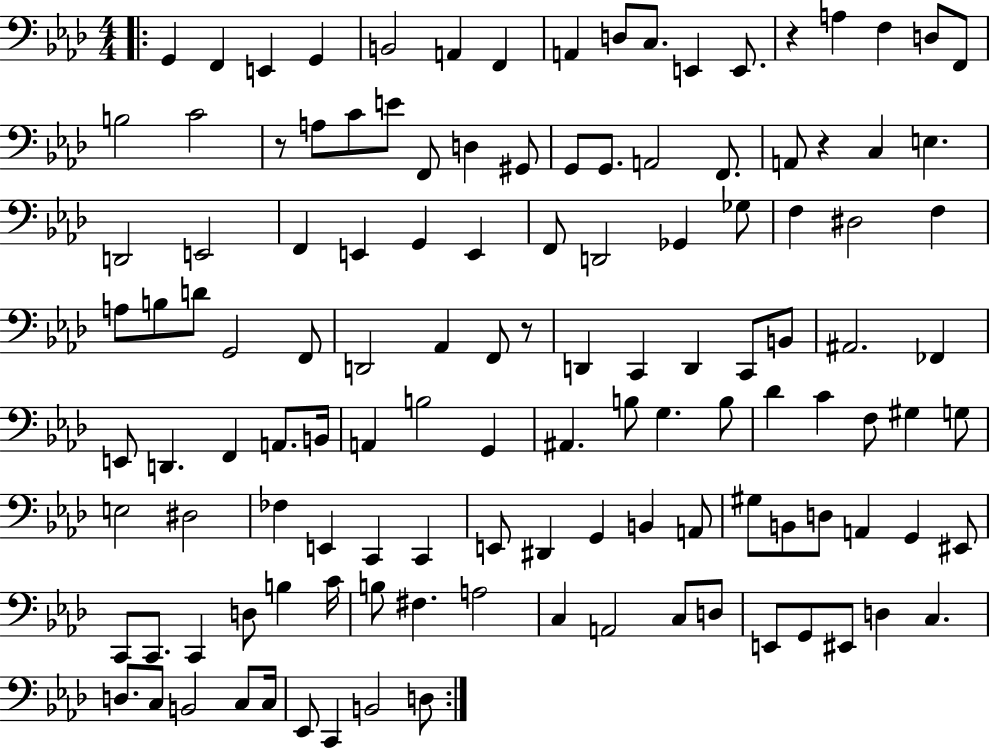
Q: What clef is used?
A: bass